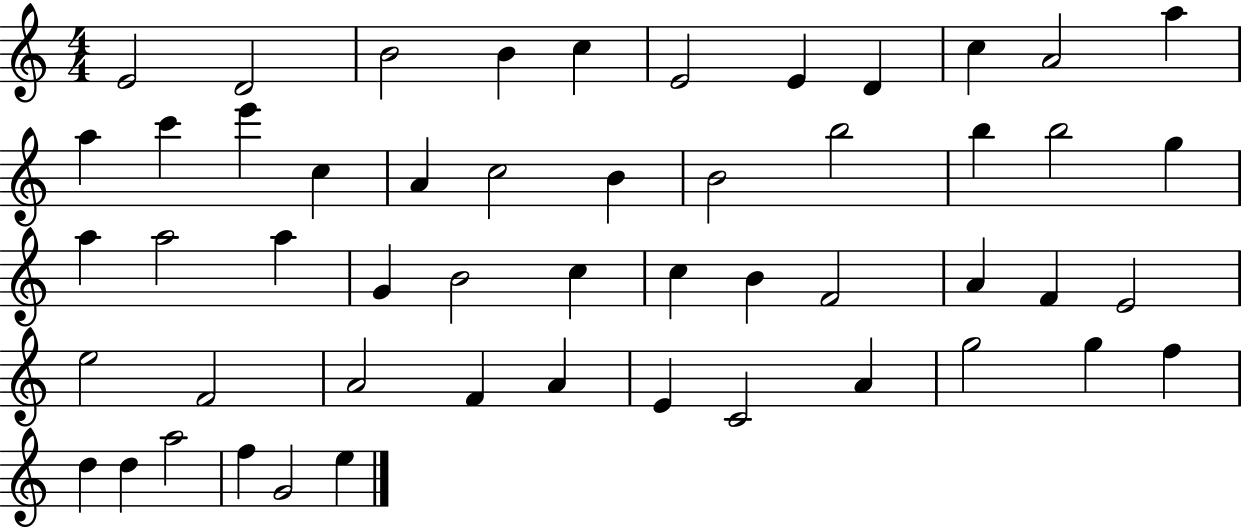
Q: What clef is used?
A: treble